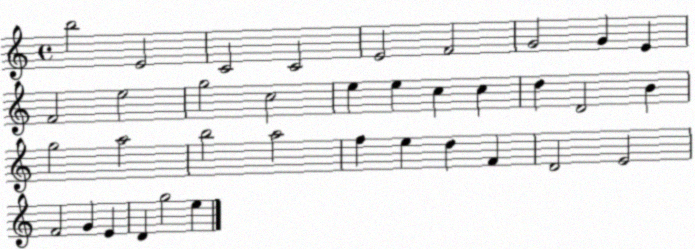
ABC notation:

X:1
T:
M:C
L:1/8
K:C
b4 E4 | C4 C4 | E4 F4 | G4 G2 E2 |
F4 e4 | g4 c4 | e2 e2 c2 c2 | d2 D4 B2 |
g4 a4 | b4 a4 | f2 e2 d2 F2 | D4 E4 |
F4 G2 E2 | D2 g4 e2 |]